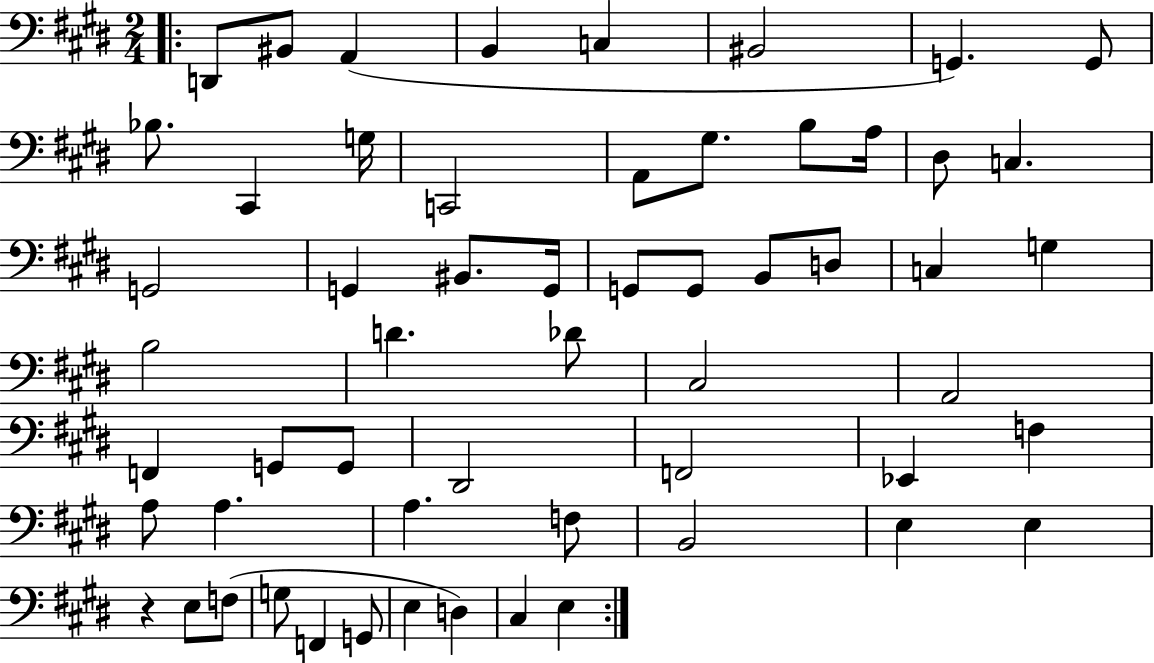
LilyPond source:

{
  \clef bass
  \numericTimeSignature
  \time 2/4
  \key e \major
  \repeat volta 2 { \bar ".|:" d,8 bis,8 a,4( | b,4 c4 | bis,2 | g,4.) g,8 | \break bes8. cis,4 g16 | c,2 | a,8 gis8. b8 a16 | dis8 c4. | \break g,2 | g,4 bis,8. g,16 | g,8 g,8 b,8 d8 | c4 g4 | \break b2 | d'4. des'8 | cis2 | a,2 | \break f,4 g,8 g,8 | dis,2 | f,2 | ees,4 f4 | \break a8 a4. | a4. f8 | b,2 | e4 e4 | \break r4 e8 f8( | g8 f,4 g,8 | e4 d4) | cis4 e4 | \break }
}